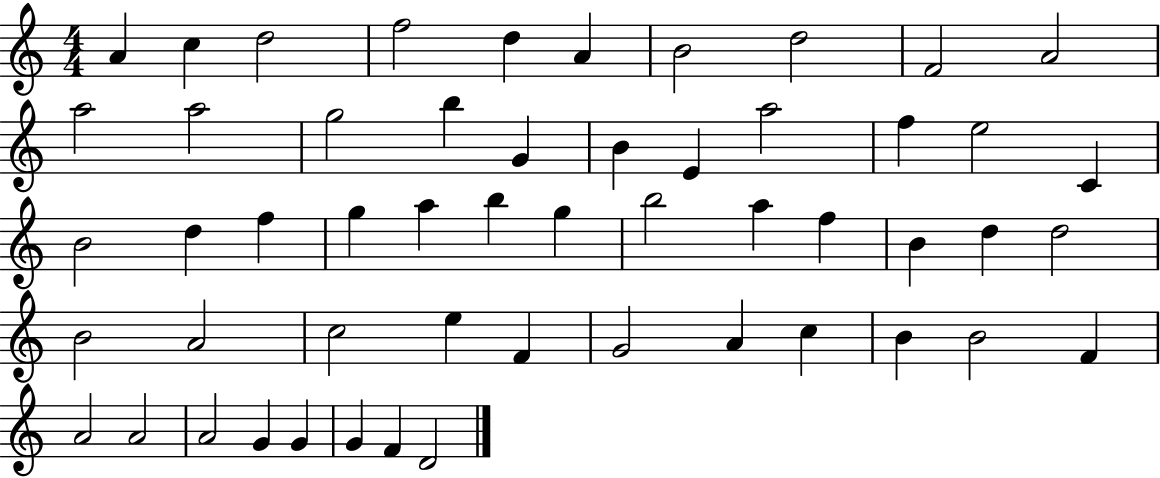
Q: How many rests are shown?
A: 0